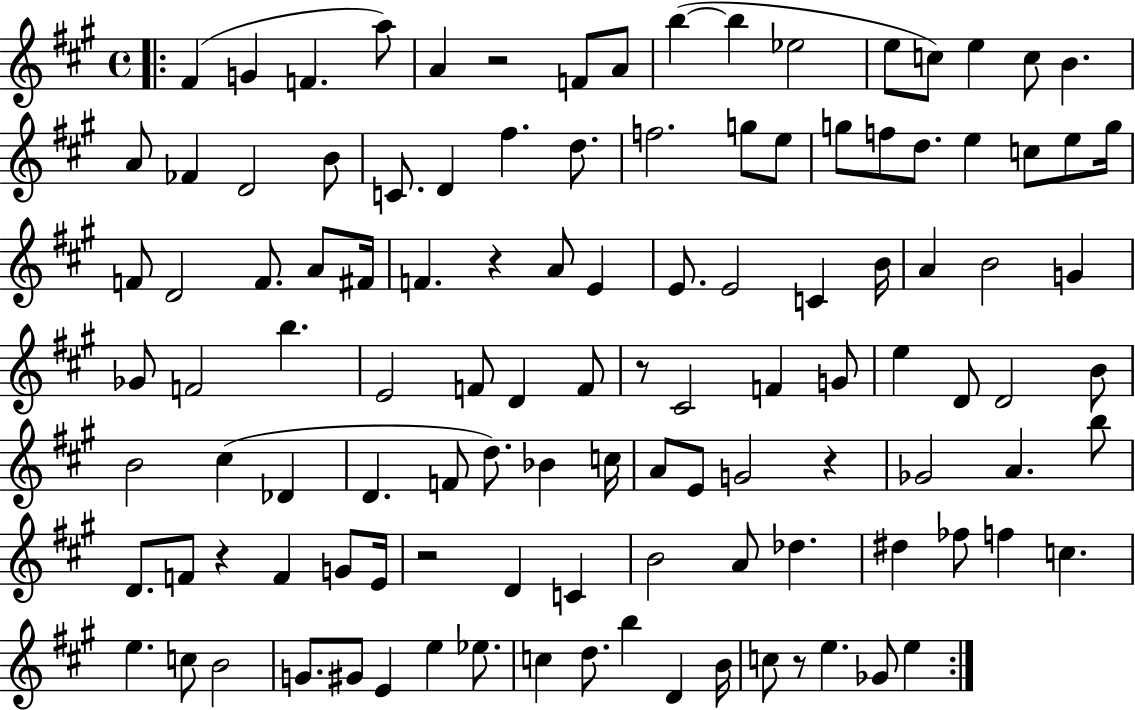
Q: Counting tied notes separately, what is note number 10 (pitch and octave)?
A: Eb5